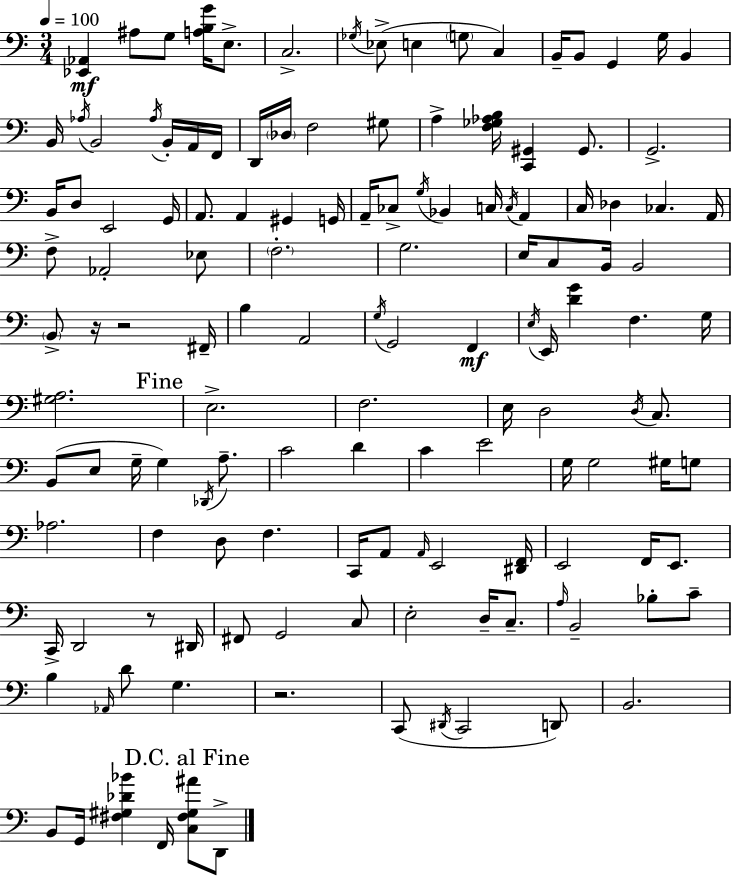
X:1
T:
M:3/4
L:1/8
Q:1/4=100
K:Am clef=bass
!mf![_E,,_A,,]2 ^A, G, [=A,B,G]/2 !accent!=E,3/2 | !accent!C,6 | {/_G,/2} (!accent!_E, =E,2 =G, C,2) | !tenuto!B,,/2 B,, G,,2 G,/2 B,,2 |
B,,/2 {/_A,/2} B,,4 {/_A,/2} .B,,/2 =A,,/2 F,,/2 | D,,/2 _D,/2 F,4 ^G, | !accent!A,2 [F,_G,_A,B,]/2 [C,,^G,,]2 ^G,,3/2 | !accent!G,,6 |
B,,/2 D, E,,4 G,,/2 | A,,3/2 A,,2 ^G,,2 =G,,/2 | !tenuto!A,,/2 !accent!_C, {/G,/2} _B,,2 =C,/2 {/=C,/2} A,,2 | C,/2 _D,2 _C,3 A,,/2 |
!accent!F, ._A,,4 _E, | .F,6 | G,6 | E,/2 C, B,,/2 B,,4 |
!accent!B,, z/2 z4 !tenuto!^F,,/2 | B,2 A,,4 | {/G,/2} G,,4 !mf!F,,2 | {/E,/2} E,,/2 [DG]2 F,3 G,/2 |
[^G,A,]6 "^Fine"| !accent!E,6 | F,6 | E,/2 D,4 {/D,/2} C,3/2 |
(B,, E, !tenuto!G,/2 G,2) {/_D,,/2} !tenuto!A,3/2 | C4 D2 | C2 E4 | G,/2 G,4 ^G,/2 =G, |
_A,6 | F,2 D, F,3 | C,,/2 A,, {A,,/2} E,,4 [^D,,F,,]/2 | E,,4 F,,/2 E,,3/2 |
!accent!C,,/2 D,,4 z ^D,,/2 | ^F,, G,,4 C, | .E,4 !tenuto!D,/2 !tenuto!C,3/2 | {A,/2} !tenuto!B,,4 ._B, !tenuto!C |
B,2 {_A,,/2} D G,3 | z6 | (C,, {/^D,,/2} C,,4 =D,,) | B,,6 |
B,, G,,/2 [^F,^G,_D_B]2 =F,,/2 [C,^F,^G,^A] !accent!=D,, "^D.C. al Fine"|]